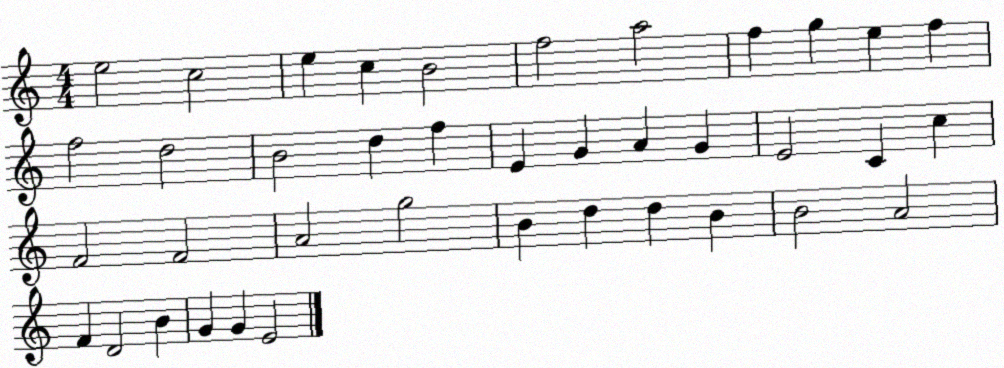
X:1
T:
M:4/4
L:1/8
K:C
e4 c4 | e2 c2 B4 | f4 a4 | f2 g2 e2 f2 |
f4 d4 | B4 d2 f2 | E2 G2 A2 G2 | E4 C2 c2 |
F4 F4 | A4 g4 | B2 d2 d2 B2 | B4 A4 |
F2 D4 B2 | G2 G2 E4 |]